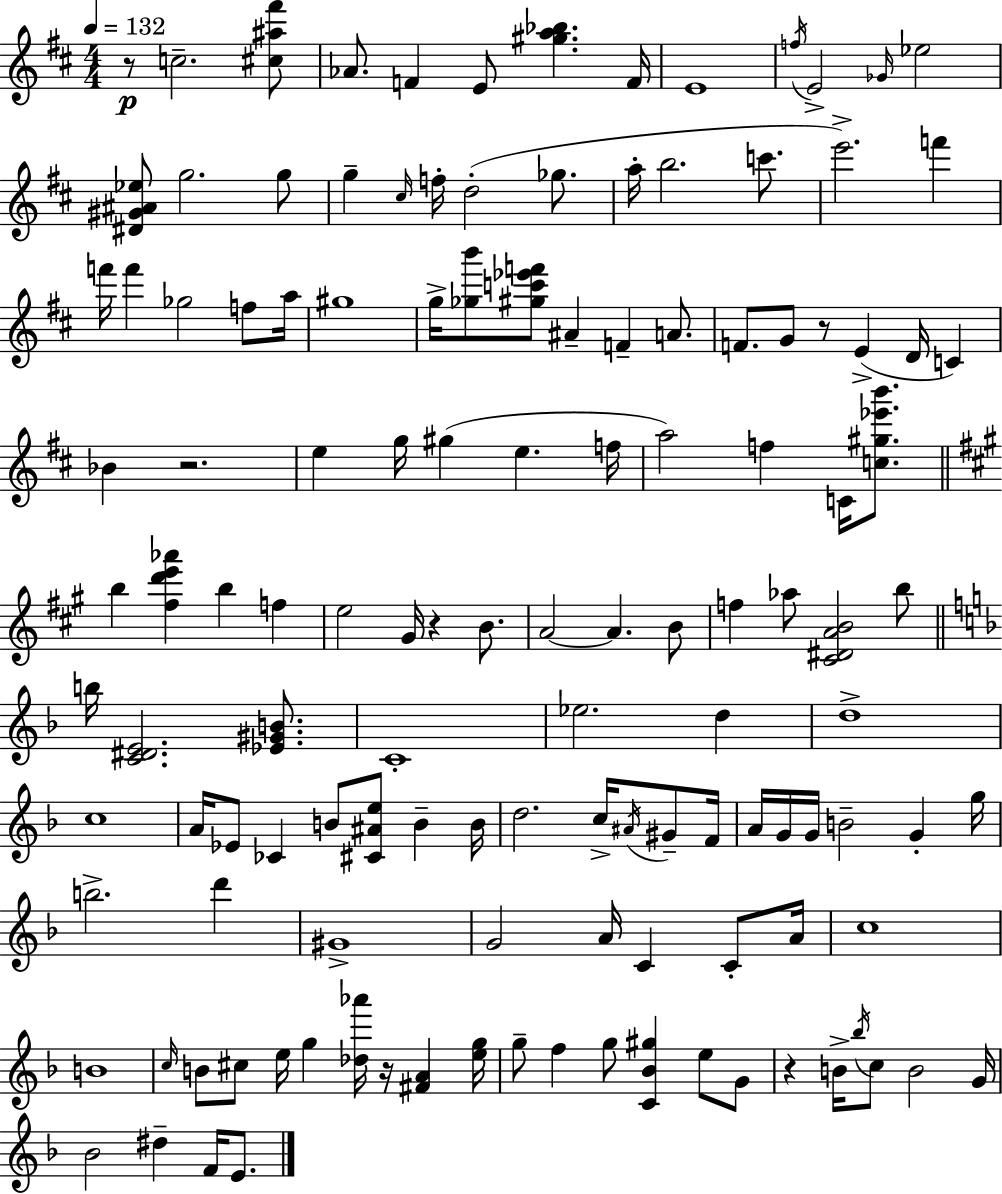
X:1
T:
M:4/4
L:1/8
Q:1/4=132
K:D
!p!z !tenuto!=c6 [^c^af'] | _A3/2 =F2 E [^g=a_b]3 =F/2 | E8 | {/=f/2} !accent!E4 {_G/2} _e4 |
[^D^G^A_e] =g6 =g | !tenuto!g2 {c/2} .=f/2 (.d4 _g3/2 | .a/2 b6 =c'3/2 | !accent!e'6) =f'2 |
=f'/2 =f'2 _g4 =f a/2 | ^g8 | !accent!g/2 [_gb'] [^g=c'_e'=f'] !tenuto!^A2 !tenuto!=F2 =A3/2 | =F3/2 G z (!accent!E2 D/2 =C2) |
_B2 z6 | e2 g/2 (^g2 e3 =f/2 | a4) =f2 =C/2 [=c^g_e'b']3/2 ||
K:A
b2 [fd'e'_a']2 b2 =f2 | e4 G/2 z2 B3/2 | A4- A3 B | =f2 _a [C^D=AB]4 b ||
K:F
=b/2 [C^DE]6 [_E^G=B]3/2 | .C8 | _e6 d2 | !accent!d8 |
c8 | A/2 _E _C2 =B [^C^A=e] !tenuto!=B2 =B/2 | d6 !accent!c/2 {/^A/2} !tenuto!^G F/2 | A/2 G/2 G/2 !tenuto!=B4 .G2 g/2 |
!accent!=b6 d'2 | !accent!^G8 | G4 A/2 C2 .C A/2 | c8 |
=B8 | {c/2} =B ^c e/2 g2 [_d_a']/2 z/2 [^F=A]2 [eg]/2 | !tenuto!g f2 g [CB^g]2 e =G | z2 !accent!=B/2 {/_b/2} c =B4 G/2 |
B4 !tenuto!^d2 F/2 E3/2 |]